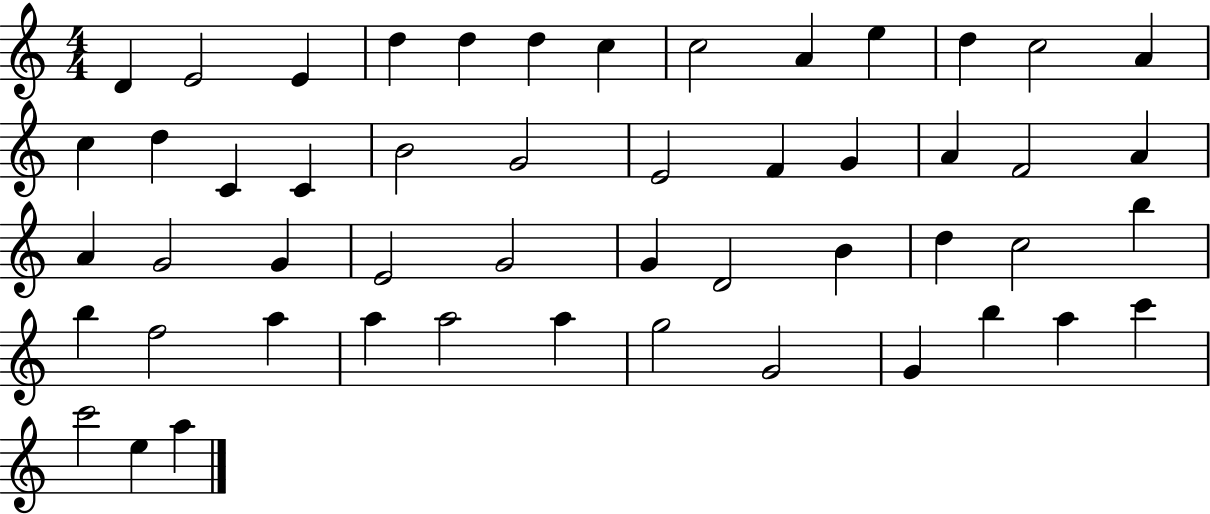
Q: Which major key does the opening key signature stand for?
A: C major